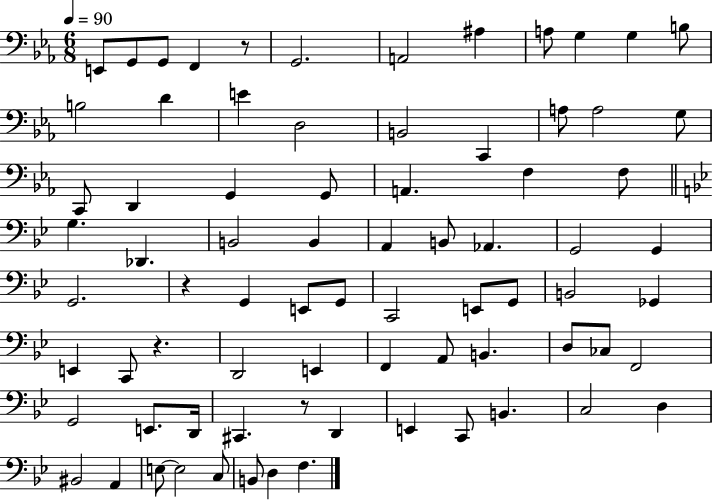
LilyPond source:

{
  \clef bass
  \numericTimeSignature
  \time 6/8
  \key ees \major
  \tempo 4 = 90
  e,8 g,8 g,8 f,4 r8 | g,2. | a,2 ais4 | a8 g4 g4 b8 | \break b2 d'4 | e'4 d2 | b,2 c,4 | a8 a2 g8 | \break c,8 d,4 g,4 g,8 | a,4. f4 f8 | \bar "||" \break \key bes \major g4. des,4. | b,2 b,4 | a,4 b,8 aes,4. | g,2 g,4 | \break g,2. | r4 g,4 e,8 g,8 | c,2 e,8 g,8 | b,2 ges,4 | \break e,4 c,8 r4. | d,2 e,4 | f,4 a,8 b,4. | d8 ces8 f,2 | \break g,2 e,8. d,16 | cis,4. r8 d,4 | e,4 c,8 b,4. | c2 d4 | \break bis,2 a,4 | e8~ e2 c8 | b,8 d4 f4. | \bar "|."
}